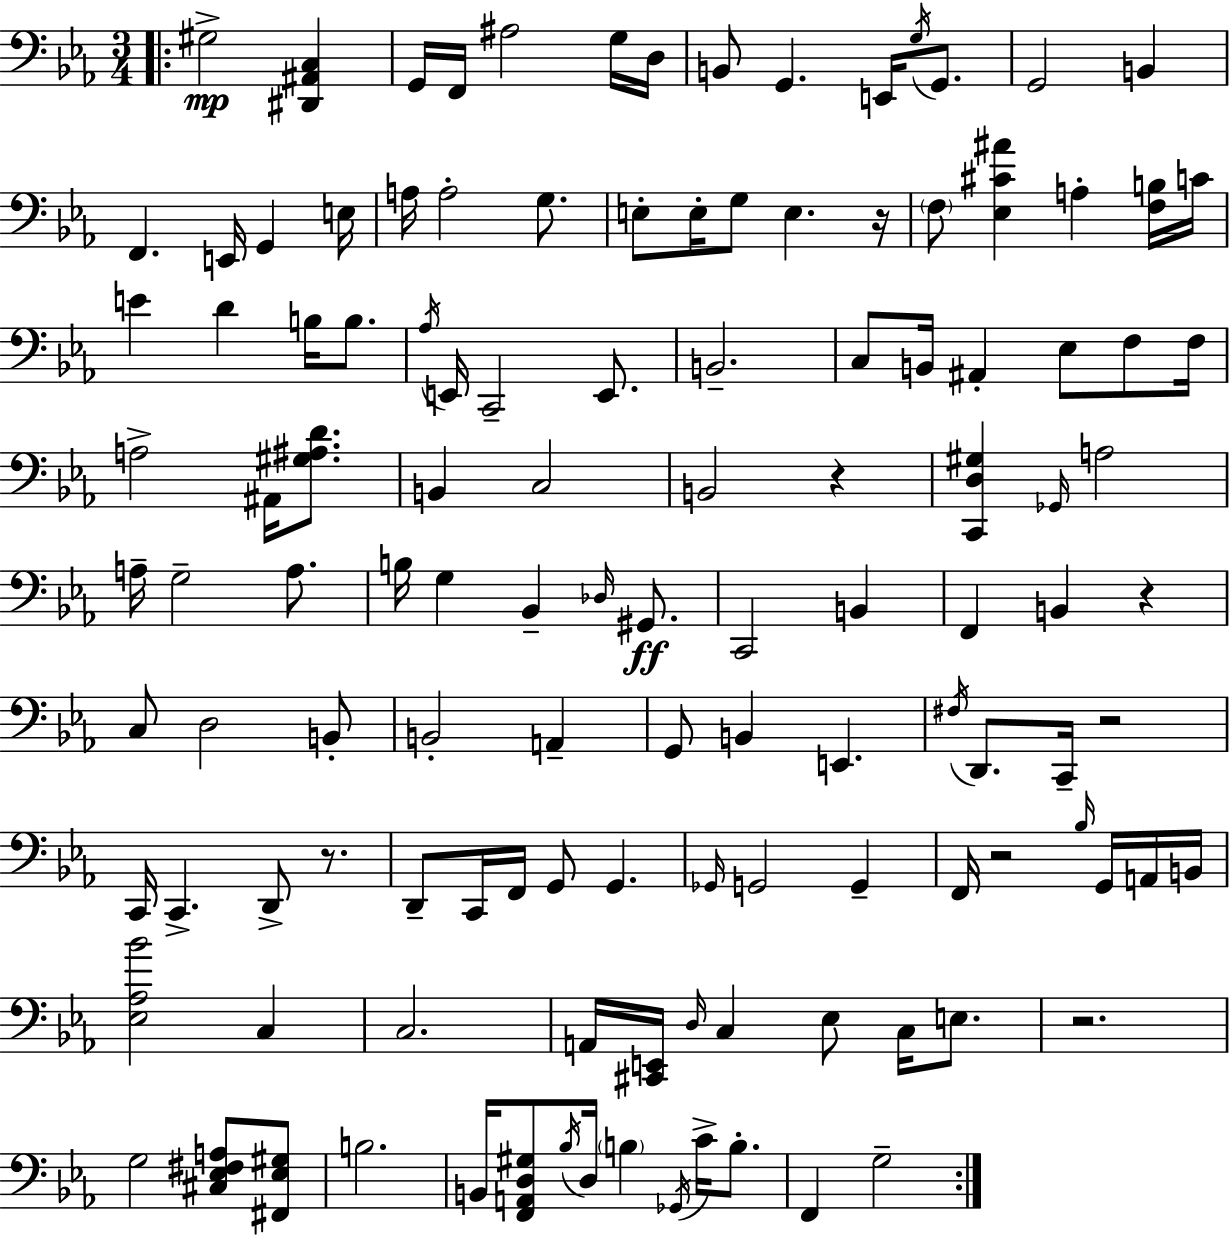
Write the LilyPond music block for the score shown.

{
  \clef bass
  \numericTimeSignature
  \time 3/4
  \key c \minor
  \repeat volta 2 { \bar ".|:" gis2->\mp <dis, ais, c>4 | g,16 f,16 ais2 g16 d16 | b,8 g,4. e,16 \acciaccatura { g16 } g,8. | g,2 b,4 | \break f,4. e,16 g,4 e16 | a16 a2-. g8. | e8-. e16-. g8 e4. r16 | \parenthesize f8 <ees cis' ais'>4 a4-. <f b>16 c'16 | \break e'4 d'4 b16 b8. | \acciaccatura { aes16 } e,16 c,2-- e,8. | b,2.-- | c8 b,16 ais,4-. ees8 f8 f16 | \break a2-> ais,16 <gis ais d'>8. | b,4 c2 | b,2 r4 | <c, d gis>4 \grace { ges,16 } a2 | \break a16-- g2-- a8. | b16 g4 bes,4-- \grace { des16 }\ff gis,8. | c,2 b,4 | f,4 b,4 r4 | \break c8 d2 b,8-. | b,2-. a,4-- | g,8 b,4 e,4. | \acciaccatura { fis16 } d,8. c,16-- r2 | \break c,16 c,4.-> d,8-> r8. | d,8-- c,16 f,16 g,8 g,4. | \grace { ges,16 } g,2 g,4-- | f,16 r2 \grace { bes16 } g,16 a,16 b,16 | \break <ees aes bes'>2 c4 | c2. | a,16 <cis, e,>16 \grace { d16 } c4 ees8 c16 e8. | r2. | \break g2 <cis ees fis a>8 <fis, ees gis>8 | b2. | b,16 <f, a, d gis>8 \acciaccatura { bes16 } d16 \parenthesize b4 \acciaccatura { ges,16 } c'16-> b8.-. | f,4 g2-- | \break }
}